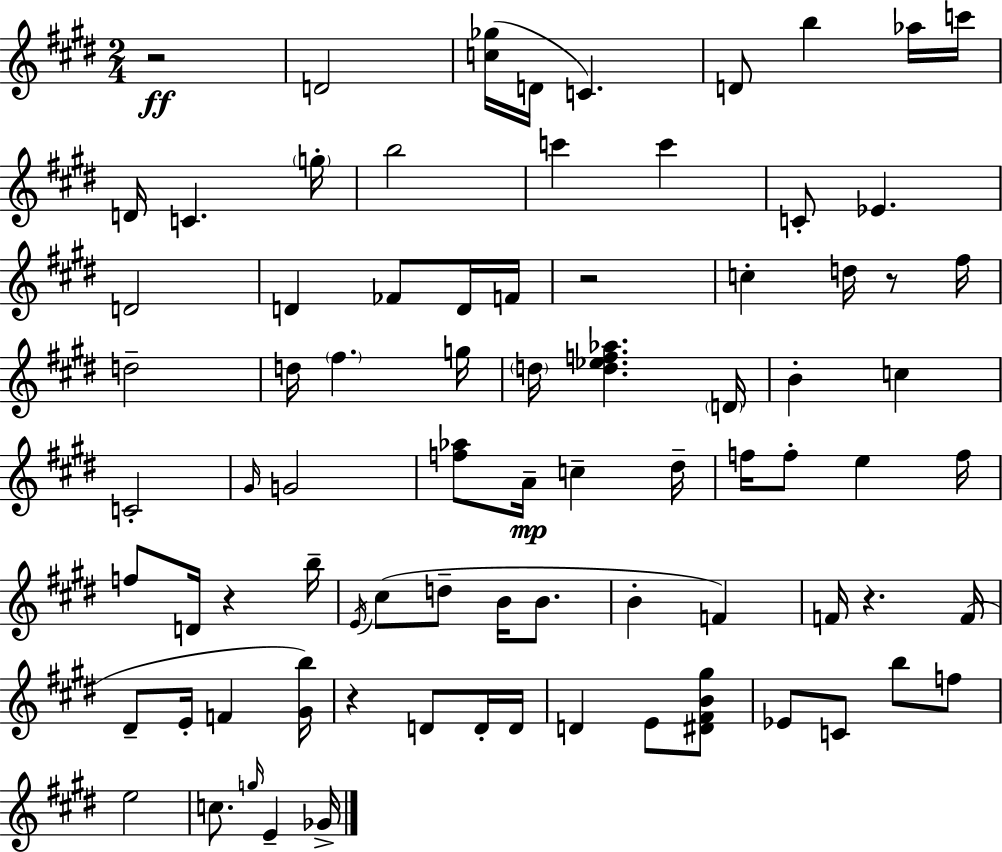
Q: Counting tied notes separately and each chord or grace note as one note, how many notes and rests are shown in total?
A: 81